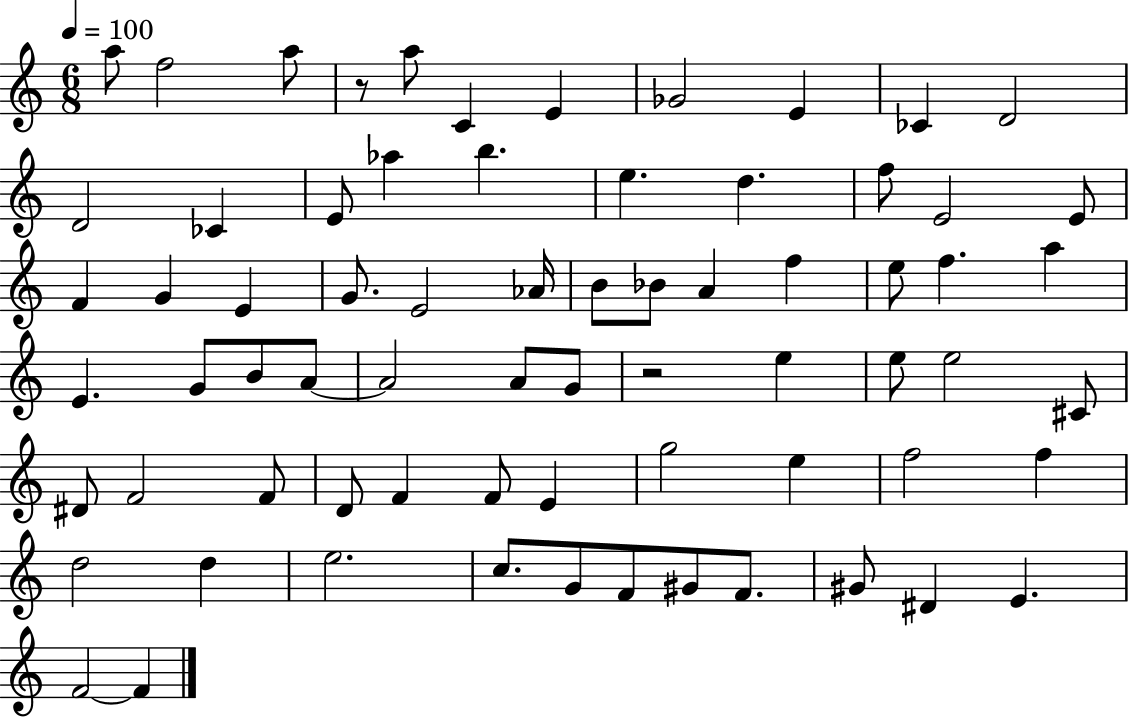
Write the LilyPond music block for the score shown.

{
  \clef treble
  \numericTimeSignature
  \time 6/8
  \key c \major
  \tempo 4 = 100
  a''8 f''2 a''8 | r8 a''8 c'4 e'4 | ges'2 e'4 | ces'4 d'2 | \break d'2 ces'4 | e'8 aes''4 b''4. | e''4. d''4. | f''8 e'2 e'8 | \break f'4 g'4 e'4 | g'8. e'2 aes'16 | b'8 bes'8 a'4 f''4 | e''8 f''4. a''4 | \break e'4. g'8 b'8 a'8~ | a'2 a'8 g'8 | r2 e''4 | e''8 e''2 cis'8 | \break dis'8 f'2 f'8 | d'8 f'4 f'8 e'4 | g''2 e''4 | f''2 f''4 | \break d''2 d''4 | e''2. | c''8. g'8 f'8 gis'8 f'8. | gis'8 dis'4 e'4. | \break f'2~ f'4 | \bar "|."
}